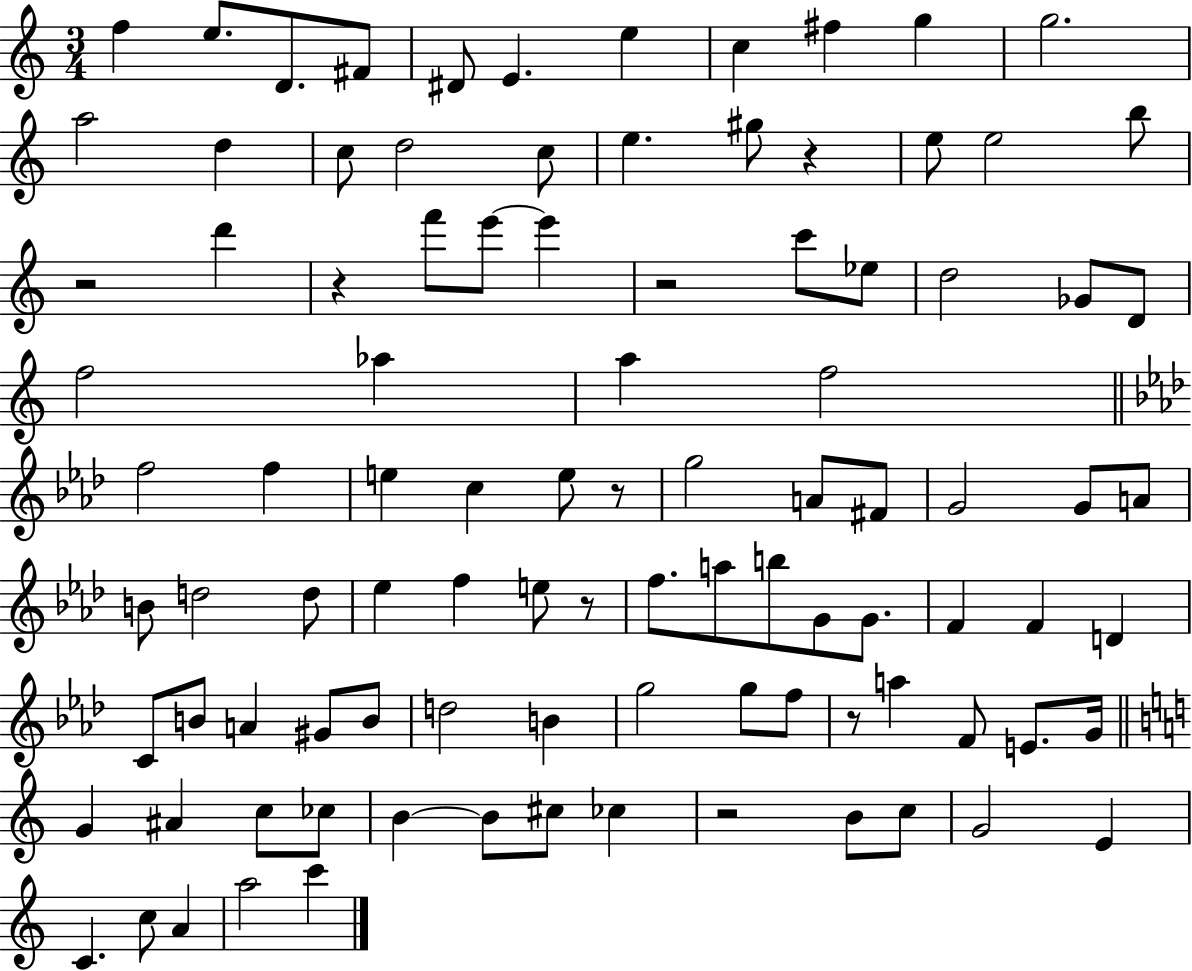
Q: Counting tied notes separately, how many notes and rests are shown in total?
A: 98